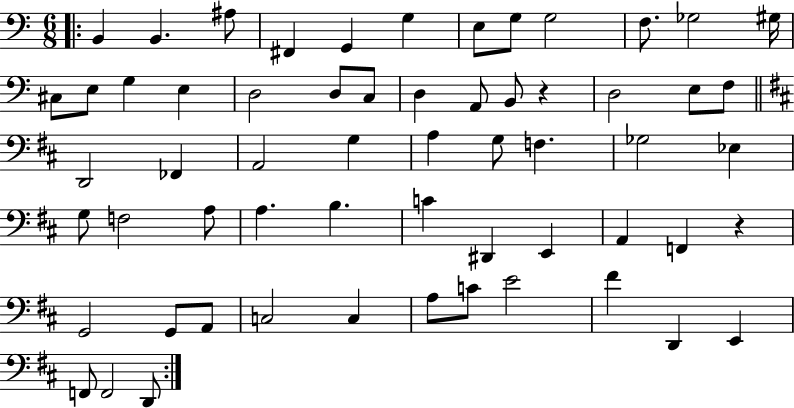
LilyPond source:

{
  \clef bass
  \numericTimeSignature
  \time 6/8
  \key c \major
  \repeat volta 2 { \bar ".|:" b,4 b,4. ais8 | fis,4 g,4 g4 | e8 g8 g2 | f8. ges2 gis16 | \break cis8 e8 g4 e4 | d2 d8 c8 | d4 a,8 b,8 r4 | d2 e8 f8 | \break \bar "||" \break \key d \major d,2 fes,4 | a,2 g4 | a4 g8 f4. | ges2 ees4 | \break g8 f2 a8 | a4. b4. | c'4 dis,4 e,4 | a,4 f,4 r4 | \break g,2 g,8 a,8 | c2 c4 | a8 c'8 e'2 | fis'4 d,4 e,4 | \break f,8 f,2 d,8 | }
}